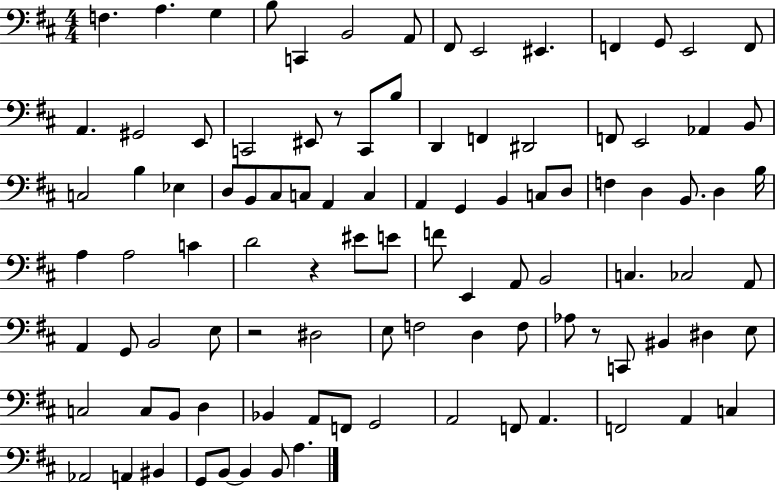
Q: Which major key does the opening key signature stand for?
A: D major